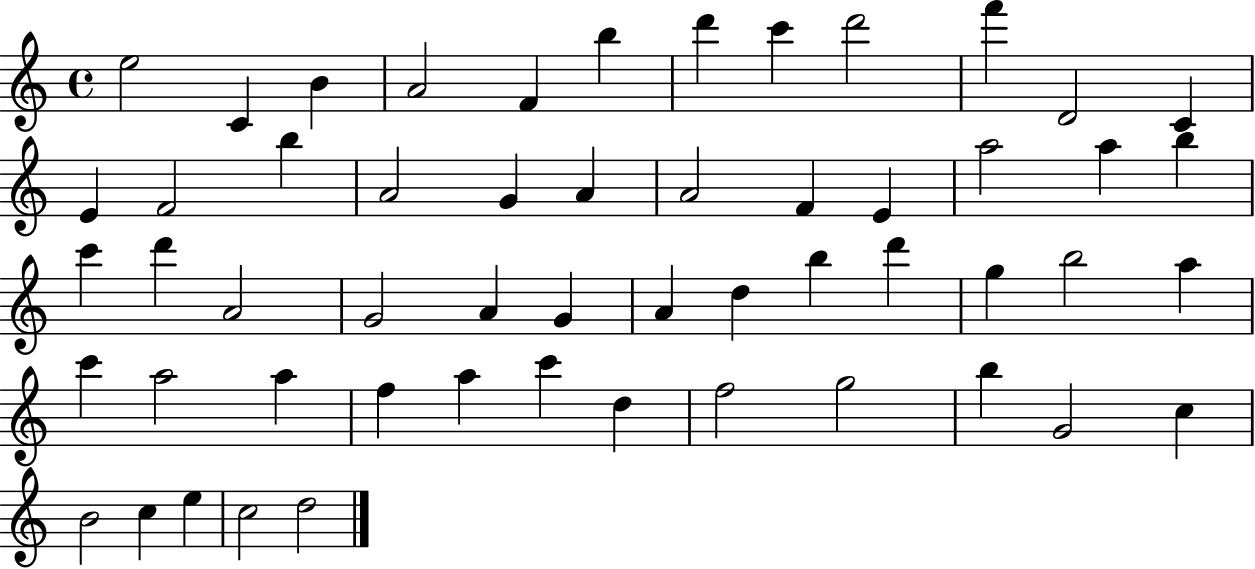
X:1
T:
M:C
L:1/8
K:C
e4 C2 B2 | A4 F2 b2 | d'2 c'2 d'4 | f'2 D4 C2 |
E2 F4 b2 | A4 G2 A2 | A4 F2 E2 | a4 a2 b2 |
c'2 d'2 A4 | G4 A2 G2 | A2 d2 b2 d'2 | g2 b4 a2 |
c'2 a4 a2 | f2 a2 c'2 d2 | f4 g4 | b2 G4 c2 |
B4 c2 e2 | c4 d4 |]